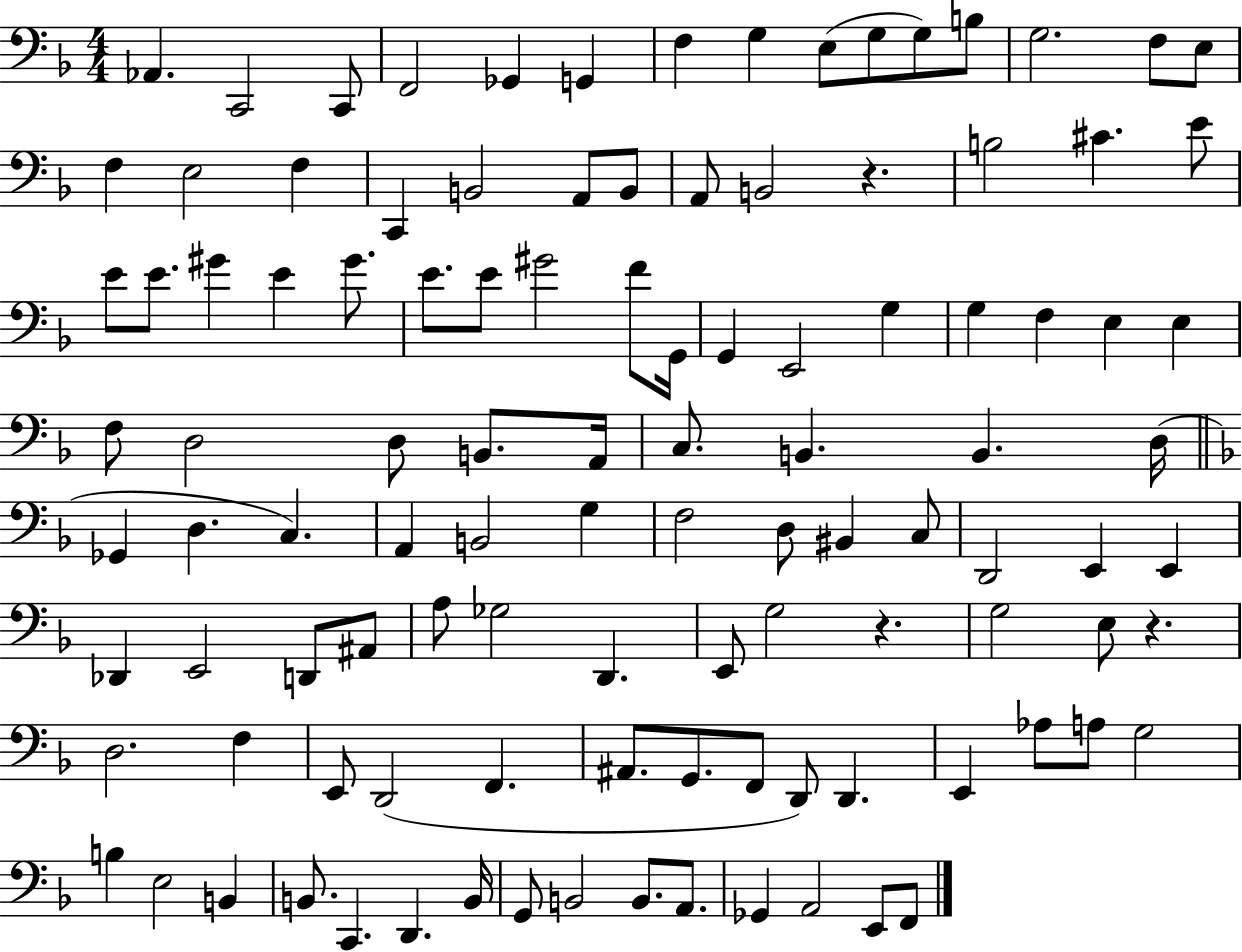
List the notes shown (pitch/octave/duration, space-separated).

Ab2/q. C2/h C2/e F2/h Gb2/q G2/q F3/q G3/q E3/e G3/e G3/e B3/e G3/h. F3/e E3/e F3/q E3/h F3/q C2/q B2/h A2/e B2/e A2/e B2/h R/q. B3/h C#4/q. E4/e E4/e E4/e. G#4/q E4/q G#4/e. E4/e. E4/e G#4/h F4/e G2/s G2/q E2/h G3/q G3/q F3/q E3/q E3/q F3/e D3/h D3/e B2/e. A2/s C3/e. B2/q. B2/q. D3/s Gb2/q D3/q. C3/q. A2/q B2/h G3/q F3/h D3/e B#2/q C3/e D2/h E2/q E2/q Db2/q E2/h D2/e A#2/e A3/e Gb3/h D2/q. E2/e G3/h R/q. G3/h E3/e R/q. D3/h. F3/q E2/e D2/h F2/q. A#2/e. G2/e. F2/e D2/e D2/q. E2/q Ab3/e A3/e G3/h B3/q E3/h B2/q B2/e. C2/q. D2/q. B2/s G2/e B2/h B2/e. A2/e. Gb2/q A2/h E2/e F2/e